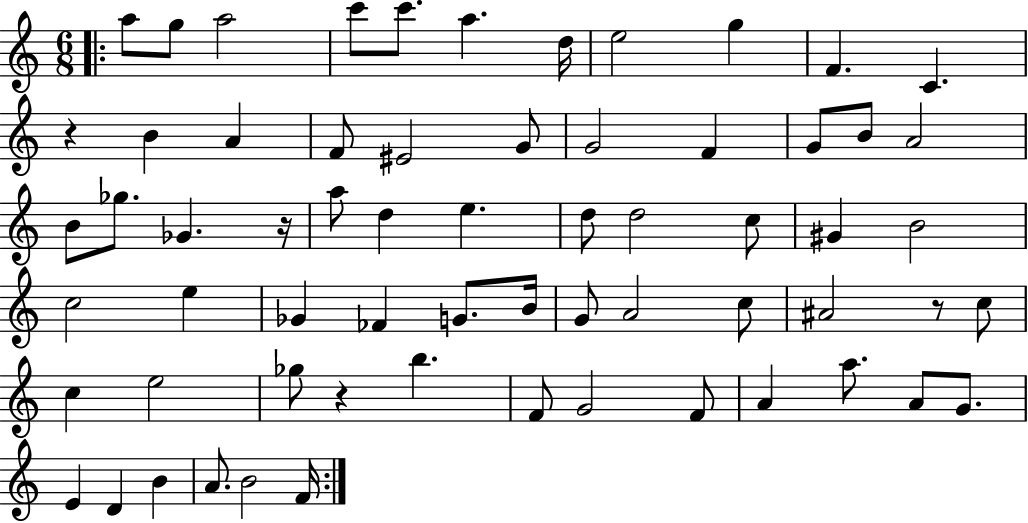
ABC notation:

X:1
T:
M:6/8
L:1/8
K:C
|: a g a4 | c' c'3/2 a3 d/2 | e4 g2 | F3 C3 |
z2 B2 A2 | F ^E4 G | G4 F2 | G B A4 |
B _g3/2 _G3 z/2 | a d2 e3 | d d4 c | ^G2 B4 |
c4 e2 | _G2 _F2 =G3/2 B/2 | G A4 c | ^A4 z c |
c2 e4 | _g z2 b3 | F G4 F | A2 a3/2 A G3/2 |
E2 D2 B2 | A3/2 B4 F/2 :|